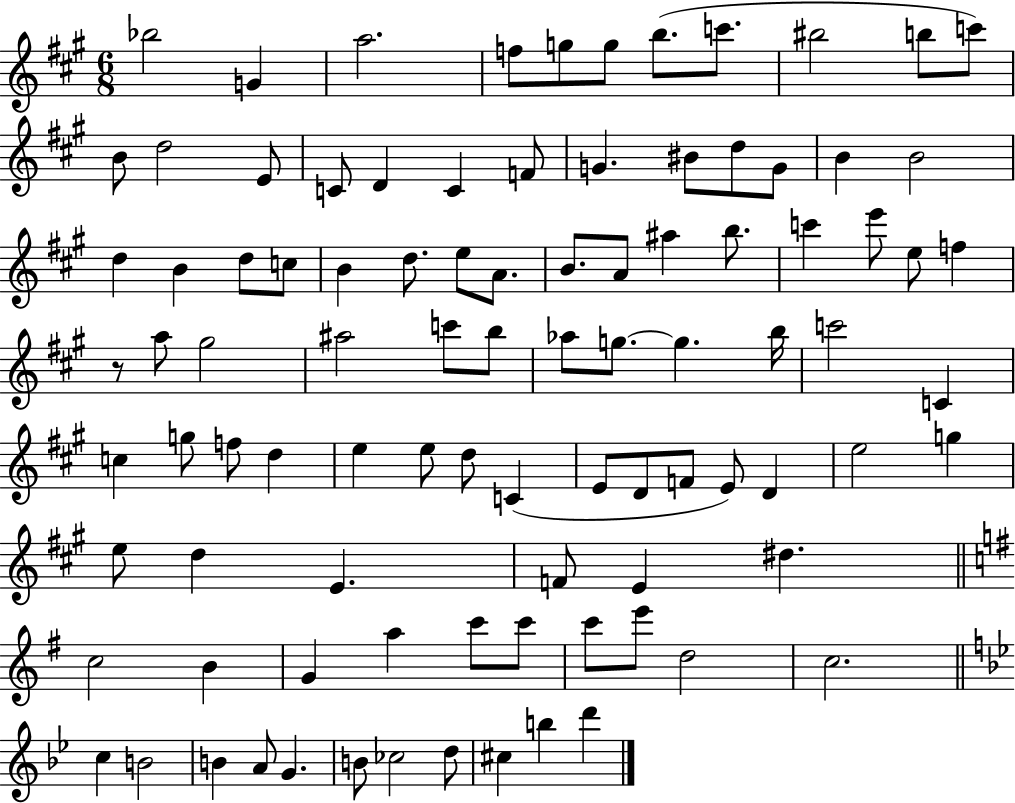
{
  \clef treble
  \numericTimeSignature
  \time 6/8
  \key a \major
  bes''2 g'4 | a''2. | f''8 g''8 g''8 b''8.( c'''8. | bis''2 b''8 c'''8) | \break b'8 d''2 e'8 | c'8 d'4 c'4 f'8 | g'4. bis'8 d''8 g'8 | b'4 b'2 | \break d''4 b'4 d''8 c''8 | b'4 d''8. e''8 a'8. | b'8. a'8 ais''4 b''8. | c'''4 e'''8 e''8 f''4 | \break r8 a''8 gis''2 | ais''2 c'''8 b''8 | aes''8 g''8.~ g''4. b''16 | c'''2 c'4 | \break c''4 g''8 f''8 d''4 | e''4 e''8 d''8 c'4( | e'8 d'8 f'8 e'8) d'4 | e''2 g''4 | \break e''8 d''4 e'4. | f'8 e'4 dis''4. | \bar "||" \break \key g \major c''2 b'4 | g'4 a''4 c'''8 c'''8 | c'''8 e'''8 d''2 | c''2. | \break \bar "||" \break \key bes \major c''4 b'2 | b'4 a'8 g'4. | b'8 ces''2 d''8 | cis''4 b''4 d'''4 | \break \bar "|."
}